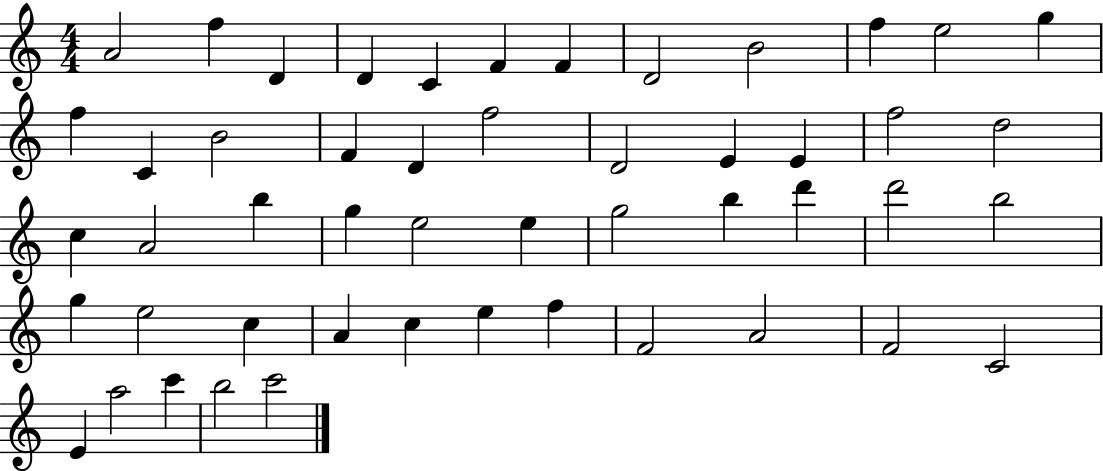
{
  \clef treble
  \numericTimeSignature
  \time 4/4
  \key c \major
  a'2 f''4 d'4 | d'4 c'4 f'4 f'4 | d'2 b'2 | f''4 e''2 g''4 | \break f''4 c'4 b'2 | f'4 d'4 f''2 | d'2 e'4 e'4 | f''2 d''2 | \break c''4 a'2 b''4 | g''4 e''2 e''4 | g''2 b''4 d'''4 | d'''2 b''2 | \break g''4 e''2 c''4 | a'4 c''4 e''4 f''4 | f'2 a'2 | f'2 c'2 | \break e'4 a''2 c'''4 | b''2 c'''2 | \bar "|."
}